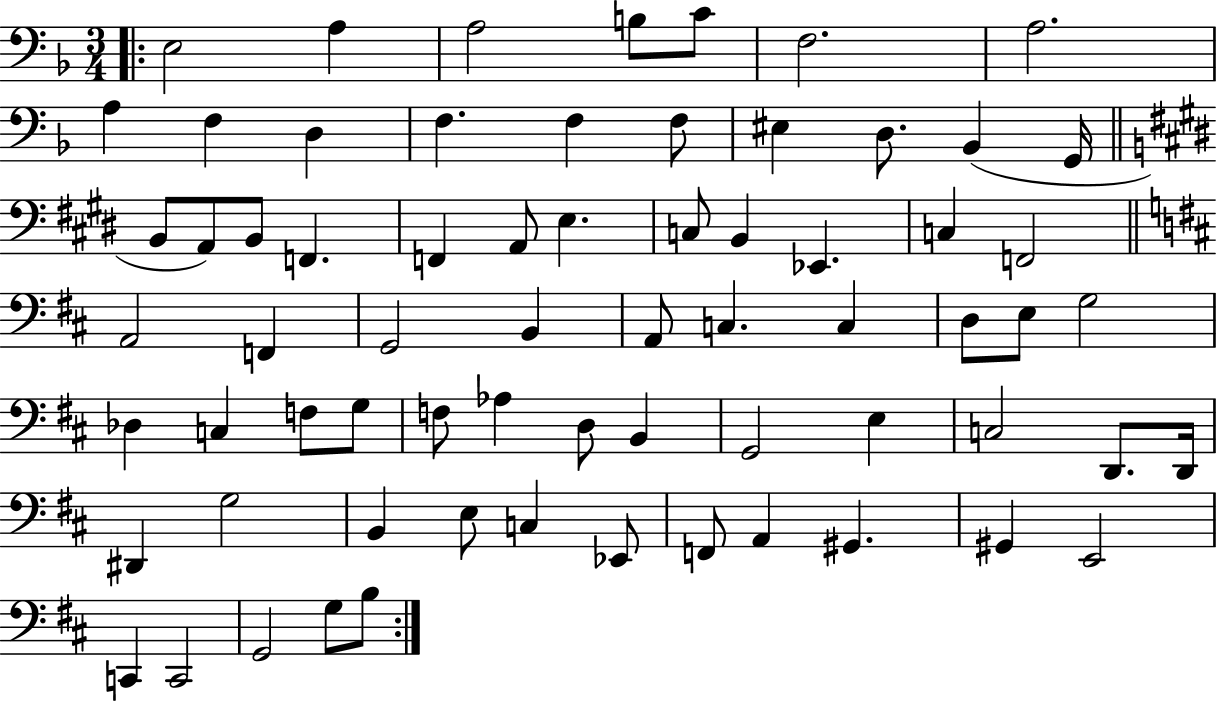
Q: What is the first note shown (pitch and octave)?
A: E3